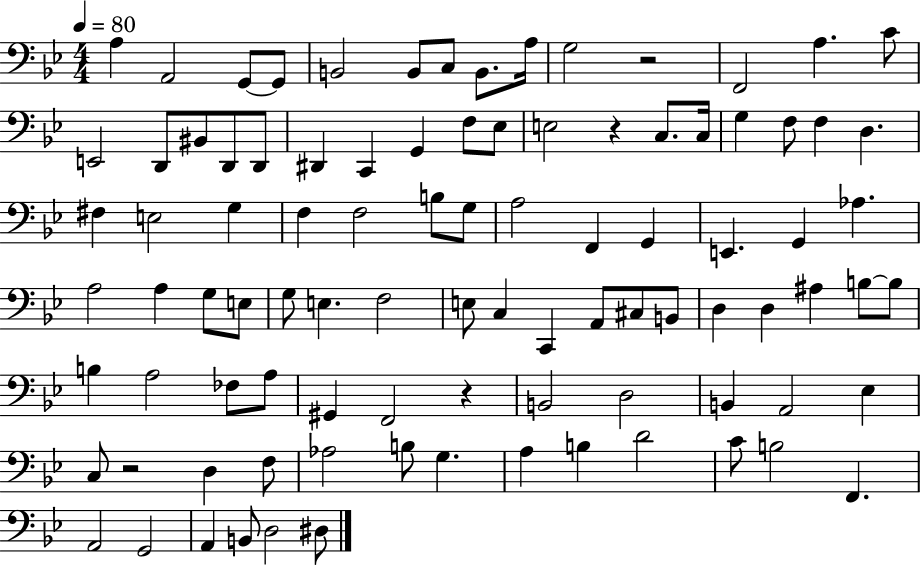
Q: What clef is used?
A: bass